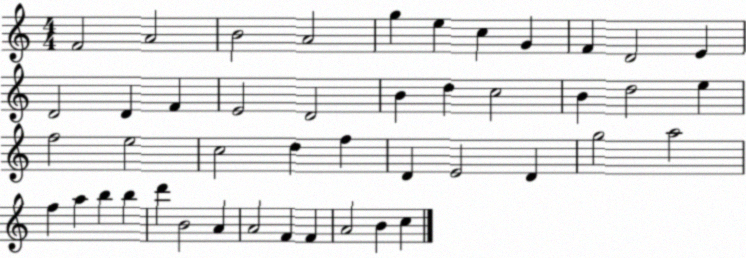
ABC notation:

X:1
T:
M:4/4
L:1/8
K:C
F4 A4 | B4 A4 | g2 e2 c2 G2 | F2 D4 E2 |
D4 D2 F2 | E4 D4 | B2 d2 c4 | B2 d4 e2 |
f4 e4 | c4 d2 f2 | D2 E4 D2 | g4 a4 |
f2 a2 b2 b2 | d'2 B4 A2 | A4 F2 F2 | A4 B2 c2 |]